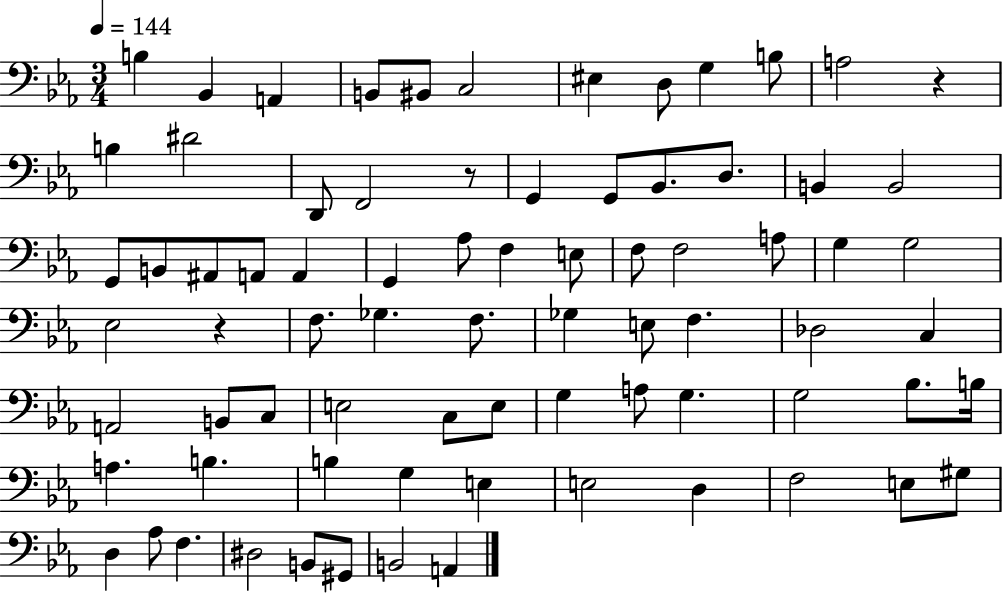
{
  \clef bass
  \numericTimeSignature
  \time 3/4
  \key ees \major
  \tempo 4 = 144
  b4 bes,4 a,4 | b,8 bis,8 c2 | eis4 d8 g4 b8 | a2 r4 | \break b4 dis'2 | d,8 f,2 r8 | g,4 g,8 bes,8. d8. | b,4 b,2 | \break g,8 b,8 ais,8 a,8 a,4 | g,4 aes8 f4 e8 | f8 f2 a8 | g4 g2 | \break ees2 r4 | f8. ges4. f8. | ges4 e8 f4. | des2 c4 | \break a,2 b,8 c8 | e2 c8 e8 | g4 a8 g4. | g2 bes8. b16 | \break a4. b4. | b4 g4 e4 | e2 d4 | f2 e8 gis8 | \break d4 aes8 f4. | dis2 b,8 gis,8 | b,2 a,4 | \bar "|."
}